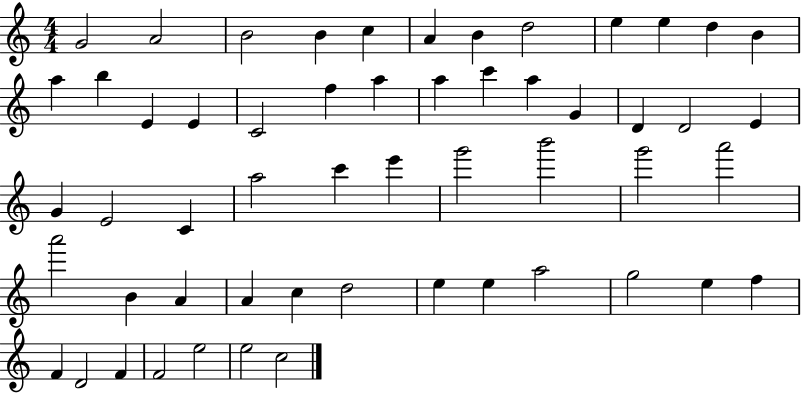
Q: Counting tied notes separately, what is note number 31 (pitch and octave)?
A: C6